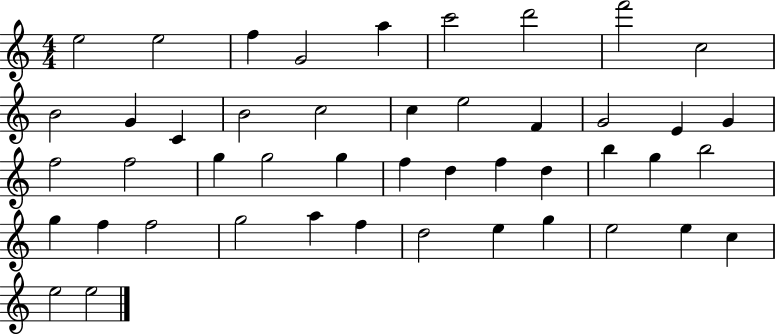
{
  \clef treble
  \numericTimeSignature
  \time 4/4
  \key c \major
  e''2 e''2 | f''4 g'2 a''4 | c'''2 d'''2 | f'''2 c''2 | \break b'2 g'4 c'4 | b'2 c''2 | c''4 e''2 f'4 | g'2 e'4 g'4 | \break f''2 f''2 | g''4 g''2 g''4 | f''4 d''4 f''4 d''4 | b''4 g''4 b''2 | \break g''4 f''4 f''2 | g''2 a''4 f''4 | d''2 e''4 g''4 | e''2 e''4 c''4 | \break e''2 e''2 | \bar "|."
}